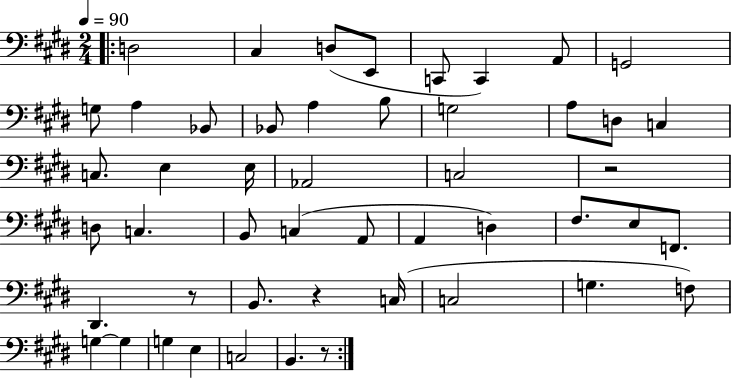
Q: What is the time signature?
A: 2/4